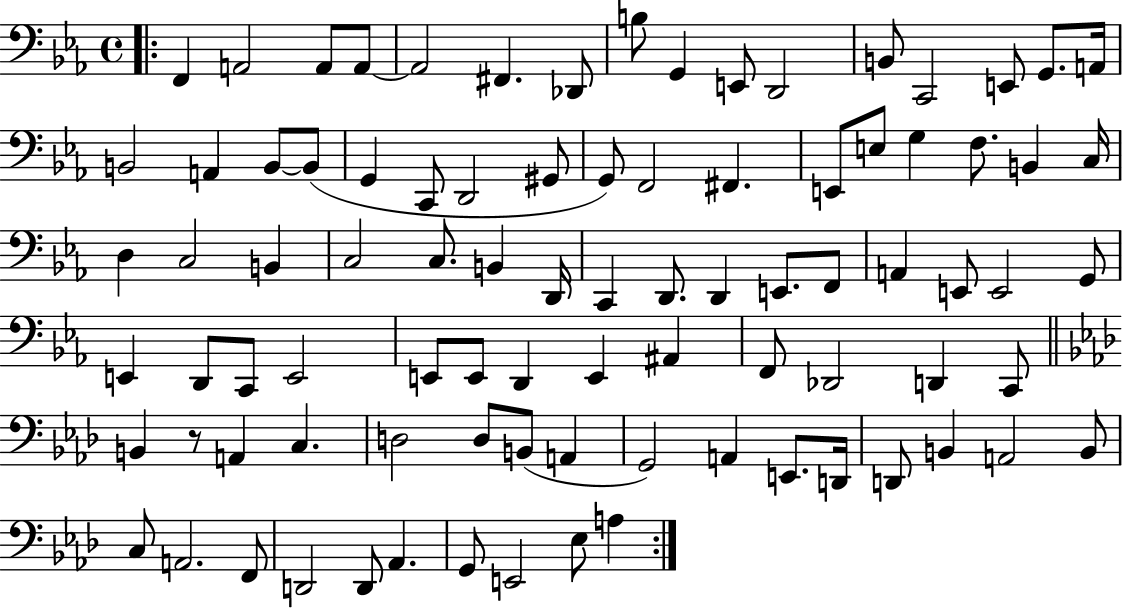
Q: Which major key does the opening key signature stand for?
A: Eb major